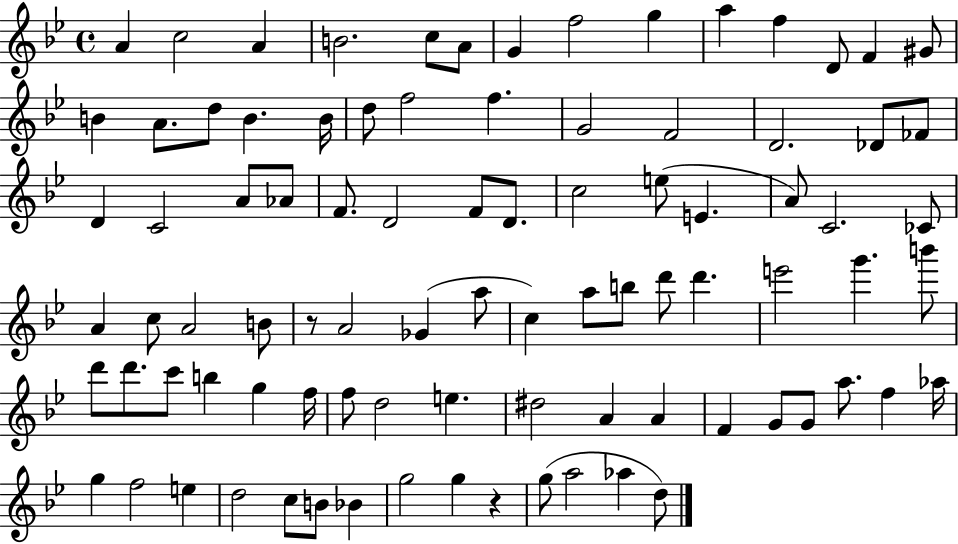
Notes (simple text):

A4/q C5/h A4/q B4/h. C5/e A4/e G4/q F5/h G5/q A5/q F5/q D4/e F4/q G#4/e B4/q A4/e. D5/e B4/q. B4/s D5/e F5/h F5/q. G4/h F4/h D4/h. Db4/e Fb4/e D4/q C4/h A4/e Ab4/e F4/e. D4/h F4/e D4/e. C5/h E5/e E4/q. A4/e C4/h. Cb4/e A4/q C5/e A4/h B4/e R/e A4/h Gb4/q A5/e C5/q A5/e B5/e D6/e D6/q. E6/h G6/q. B6/e D6/e D6/e. C6/e B5/q G5/q F5/s F5/e D5/h E5/q. D#5/h A4/q A4/q F4/q G4/e G4/e A5/e. F5/q Ab5/s G5/q F5/h E5/q D5/h C5/e B4/e Bb4/q G5/h G5/q R/q G5/e A5/h Ab5/q D5/e